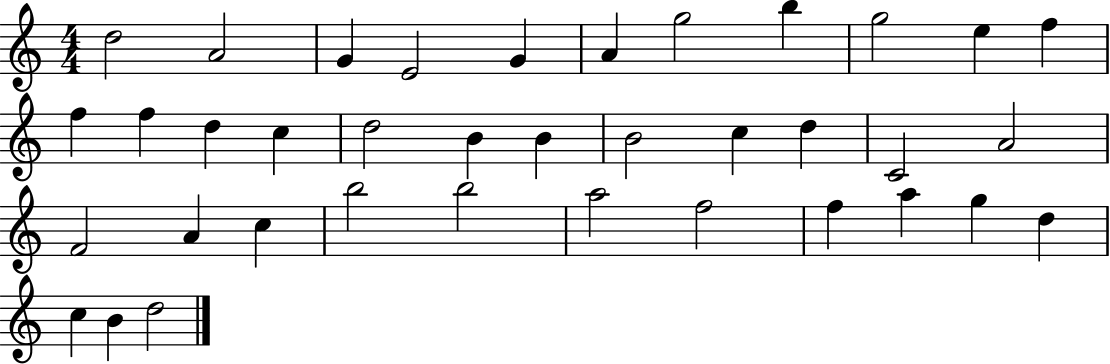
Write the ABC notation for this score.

X:1
T:
M:4/4
L:1/8
K:C
d4 A4 | G2 E4 G2 | A2 g4 b2 | g4 e2 f2 |
f2 f2 d2 c2 | d4 B2 B2 | B4 c2 d2 | C4 A4 |
F4 A2 c2 | b4 b4 | a4 f4 | f2 a2 g2 d2 |
c2 B2 d4 |]